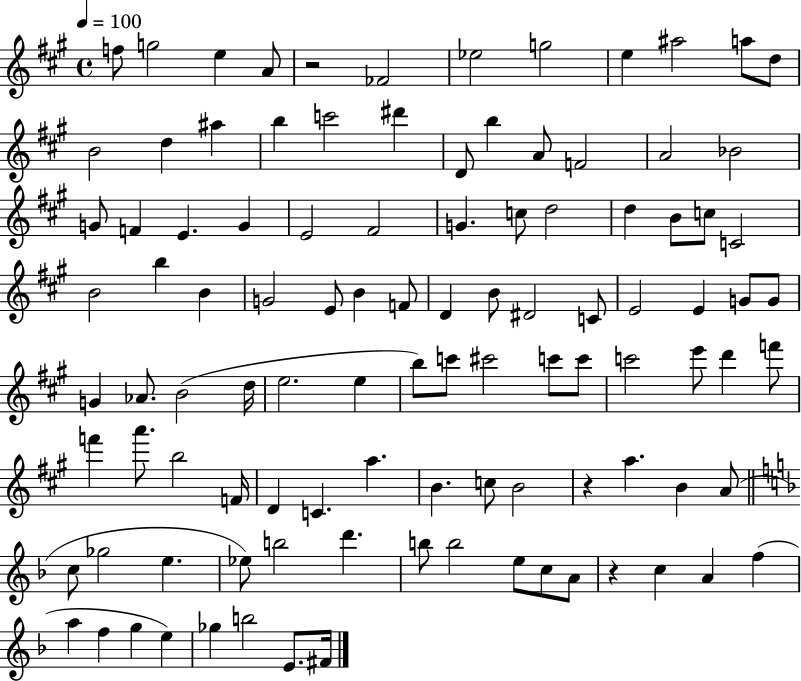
{
  \clef treble
  \time 4/4
  \defaultTimeSignature
  \key a \major
  \tempo 4 = 100
  f''8 g''2 e''4 a'8 | r2 fes'2 | ees''2 g''2 | e''4 ais''2 a''8 d''8 | \break b'2 d''4 ais''4 | b''4 c'''2 dis'''4 | d'8 b''4 a'8 f'2 | a'2 bes'2 | \break g'8 f'4 e'4. g'4 | e'2 fis'2 | g'4. c''8 d''2 | d''4 b'8 c''8 c'2 | \break b'2 b''4 b'4 | g'2 e'8 b'4 f'8 | d'4 b'8 dis'2 c'8 | e'2 e'4 g'8 g'8 | \break g'4 aes'8. b'2( d''16 | e''2. e''4 | b''8) c'''8 cis'''2 c'''8 c'''8 | c'''2 e'''8 d'''4 f'''8 | \break f'''4 a'''8. b''2 f'16 | d'4 c'4. a''4. | b'4. c''8 b'2 | r4 a''4. b'4 a'8( | \break \bar "||" \break \key d \minor c''8 ges''2 e''4. | ees''8) b''2 d'''4. | b''8 b''2 e''8 c''8 a'8 | r4 c''4 a'4 f''4( | \break a''4 f''4 g''4 e''4) | ges''4 b''2 e'8. fis'16 | \bar "|."
}